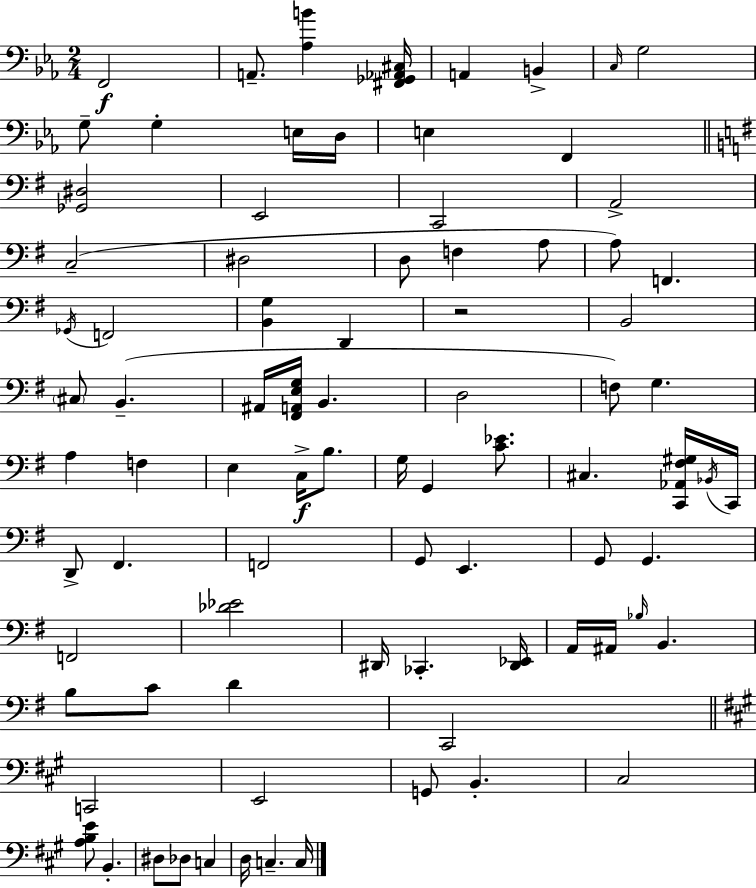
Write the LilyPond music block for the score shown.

{
  \clef bass
  \numericTimeSignature
  \time 2/4
  \key ees \major
  f,2\f | a,8.-- <aes b'>4 <fis, ges, aes, cis>16 | a,4 b,4-> | \grace { c16 } g2 | \break g8-- g4-. e16 d16 | e4 f,4 | \bar "||" \break \key g \major <ges, dis>2 | e,2 | c,2 | a,2-> | \break c2--( | dis2 | d8 f4 a8 | a8) f,4. | \break \acciaccatura { ges,16 } f,2 | <b, g>4 d,4 | r2 | b,2 | \break \parenthesize cis8 b,4.--( | ais,16 <fis, a, e g>16 b,4. | d2 | f8) g4. | \break a4 f4 | e4 c16->\f b8. | g16 g,4 <c' ees'>8. | cis4. <c, aes, fis gis>16 \acciaccatura { bes,16 } c,16 | \break d,8-> fis,4. | f,2 | g,8 e,4. | g,8 g,4. | \break f,2 | <des' ees'>2 | dis,16 ces,4.-. <dis, ees,>16 | a,16 ais,16 \grace { bes16 } b,4. | \break b8 c'8 d'4 | c,2 | \bar "||" \break \key a \major c,2 | e,2 | g,8 b,4.-. | cis2 | \break <a b e'>8 b,4.-. | dis8 des8 c4 | d16 c4.-- c16 | \bar "|."
}